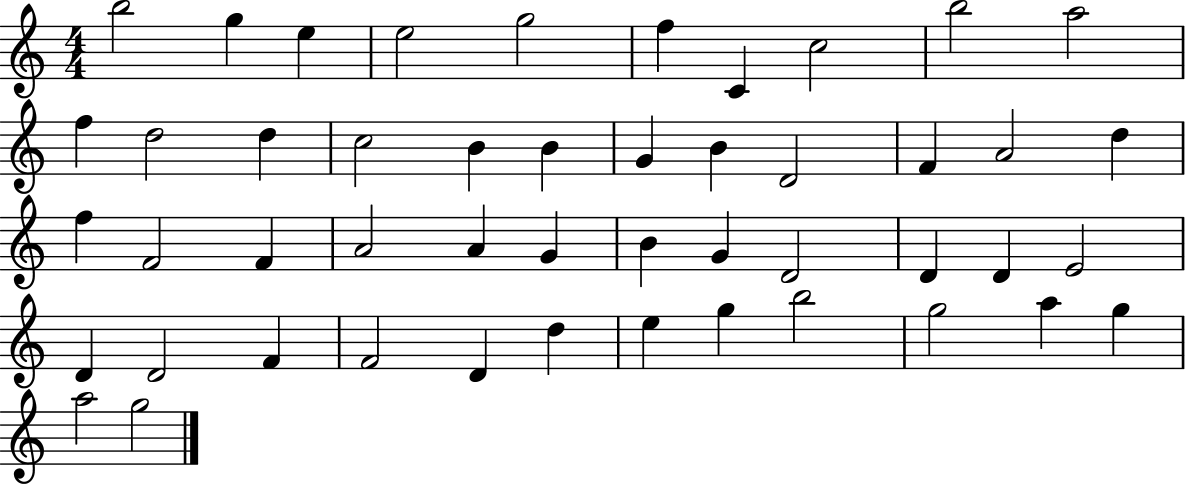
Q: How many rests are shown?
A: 0